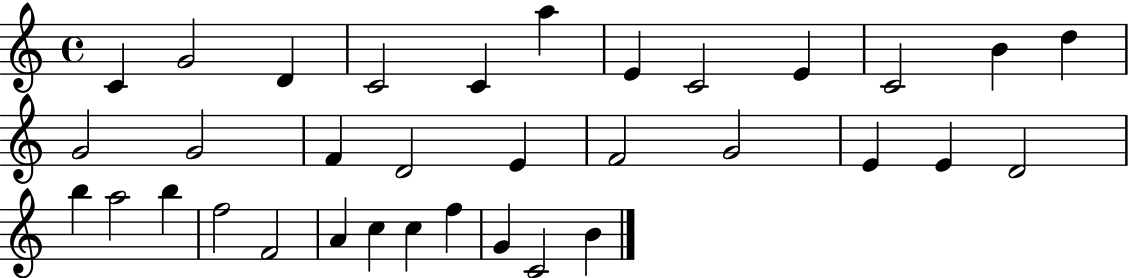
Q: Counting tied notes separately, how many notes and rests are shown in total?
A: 34